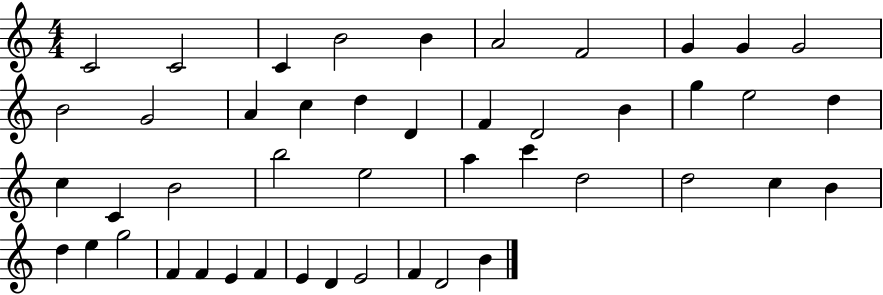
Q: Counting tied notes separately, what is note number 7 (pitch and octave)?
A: F4